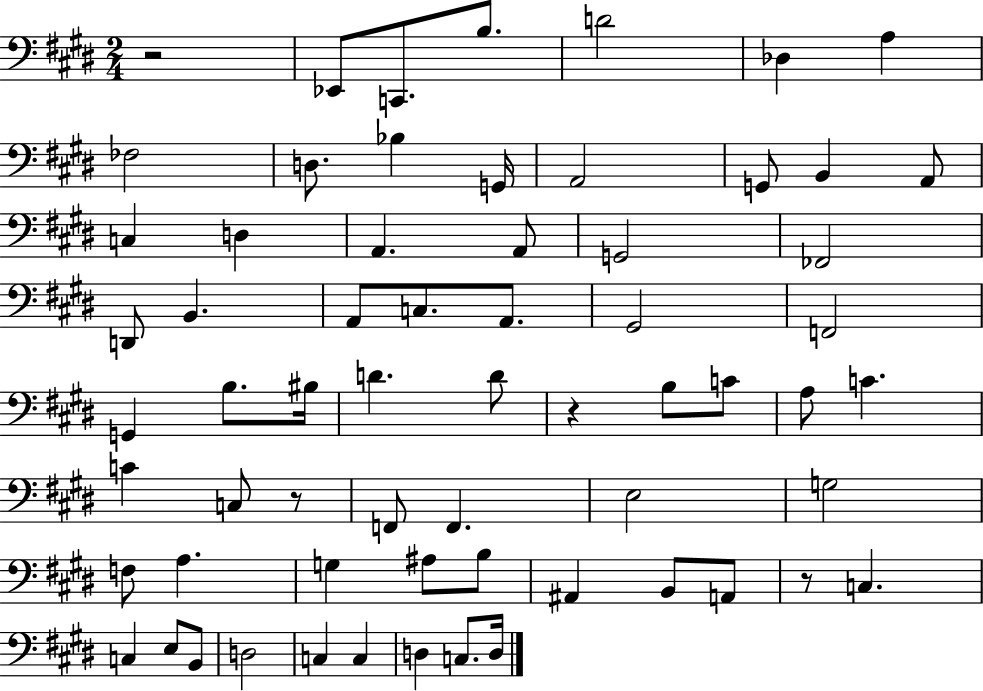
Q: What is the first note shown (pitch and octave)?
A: Eb2